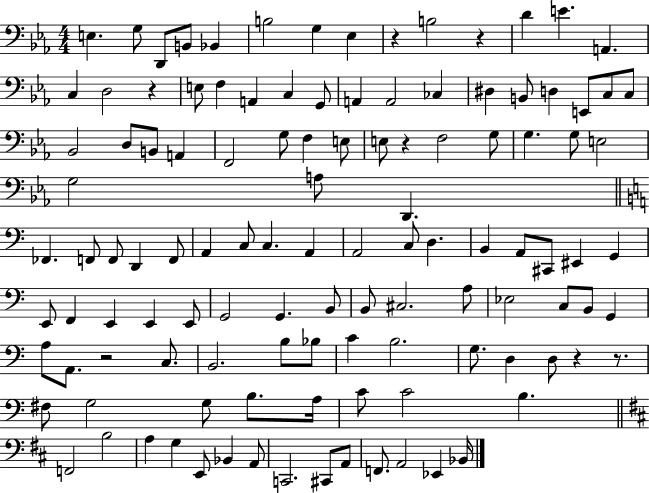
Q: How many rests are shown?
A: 7